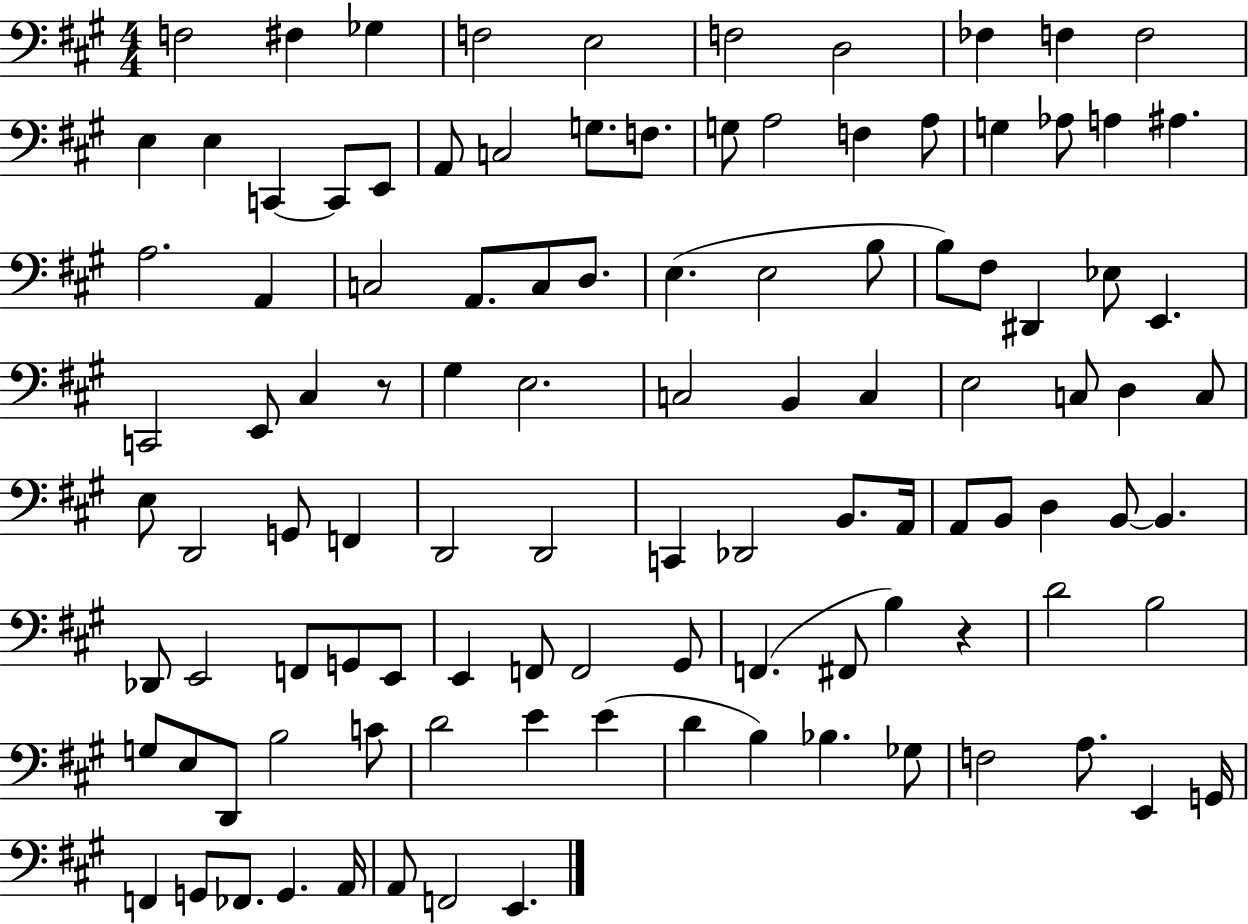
X:1
T:
M:4/4
L:1/8
K:A clef=bass
=F,4 ^F,2 _G,2 | =F,4 E,4 | =F,4 D,4 | _F,2 =F,2 =F,4 |
E,2 E,2 =C,,2- =C,, E,, | A,, =C,4 =G,3/2 =F,3/2 | =G, A,4 =F,2 A, | =G,2 _A, =A,2 ^A,3 |
A,6 A,,2 | =C,4 A,,3/2 =C, D,3/2 | (E,3 E,4 B, | B,) F, ^D,,2 _E, =E,,3 |
=C,,4 E,, ^C,2 z | G,2 E,6 | =C,4 B,,2 =C,2 | E,4 =C, D,2 =C, |
E, D,,4 =G,, =F,,2 | D,,4 D,,4 | =C,,2 _D,,4 B,,3/2 A,,/2 | A,, B,, D,2 B,,- B,,3 |
_D,, E,,4 =F,, =G,, E,, | E,,2 =F,, =F,,4 G,, | (=F,,3 ^F,, B,2) z2 | D4 B,4 |
=G, E, D,, B,4 =C | D4 E2 (E2 | D2 B,2) _B,3 _G, | =F,4 A,3/2 E,,2 =G,,/2 |
=F,,2 =G,, _F,,3/2 =G,,3 A,,/2 | A,, =F,,4 E,,3 |]